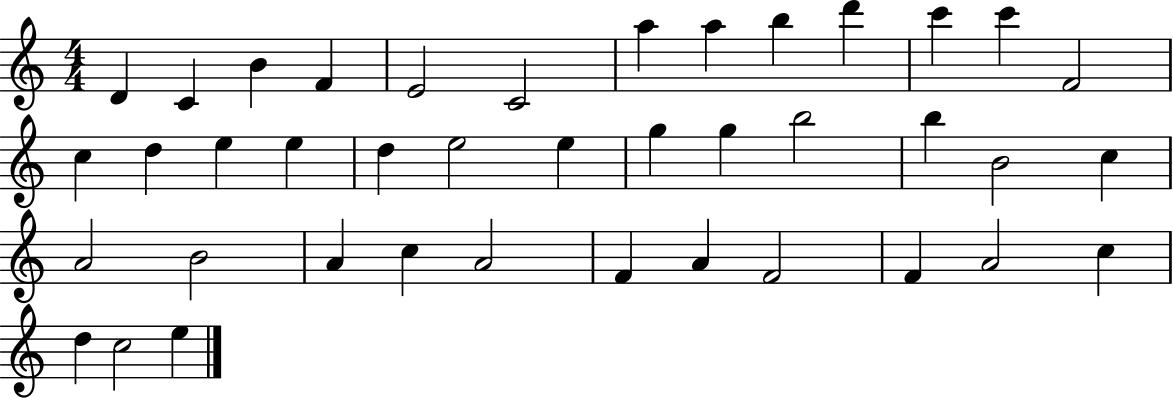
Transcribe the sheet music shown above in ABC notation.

X:1
T:
M:4/4
L:1/8
K:C
D2 C2 B2 F2 | E4 C4 | a2 a2 b2 d'2 | c'2 c'2 F4 |
c2 d2 e2 e2 | d2 e4 e2 | g2 g2 b4 | b2 B4 c2 |
A4 B4 | A2 c2 A4 | F2 A2 F4 | F2 A4 c2 |
d2 c4 e2 |]